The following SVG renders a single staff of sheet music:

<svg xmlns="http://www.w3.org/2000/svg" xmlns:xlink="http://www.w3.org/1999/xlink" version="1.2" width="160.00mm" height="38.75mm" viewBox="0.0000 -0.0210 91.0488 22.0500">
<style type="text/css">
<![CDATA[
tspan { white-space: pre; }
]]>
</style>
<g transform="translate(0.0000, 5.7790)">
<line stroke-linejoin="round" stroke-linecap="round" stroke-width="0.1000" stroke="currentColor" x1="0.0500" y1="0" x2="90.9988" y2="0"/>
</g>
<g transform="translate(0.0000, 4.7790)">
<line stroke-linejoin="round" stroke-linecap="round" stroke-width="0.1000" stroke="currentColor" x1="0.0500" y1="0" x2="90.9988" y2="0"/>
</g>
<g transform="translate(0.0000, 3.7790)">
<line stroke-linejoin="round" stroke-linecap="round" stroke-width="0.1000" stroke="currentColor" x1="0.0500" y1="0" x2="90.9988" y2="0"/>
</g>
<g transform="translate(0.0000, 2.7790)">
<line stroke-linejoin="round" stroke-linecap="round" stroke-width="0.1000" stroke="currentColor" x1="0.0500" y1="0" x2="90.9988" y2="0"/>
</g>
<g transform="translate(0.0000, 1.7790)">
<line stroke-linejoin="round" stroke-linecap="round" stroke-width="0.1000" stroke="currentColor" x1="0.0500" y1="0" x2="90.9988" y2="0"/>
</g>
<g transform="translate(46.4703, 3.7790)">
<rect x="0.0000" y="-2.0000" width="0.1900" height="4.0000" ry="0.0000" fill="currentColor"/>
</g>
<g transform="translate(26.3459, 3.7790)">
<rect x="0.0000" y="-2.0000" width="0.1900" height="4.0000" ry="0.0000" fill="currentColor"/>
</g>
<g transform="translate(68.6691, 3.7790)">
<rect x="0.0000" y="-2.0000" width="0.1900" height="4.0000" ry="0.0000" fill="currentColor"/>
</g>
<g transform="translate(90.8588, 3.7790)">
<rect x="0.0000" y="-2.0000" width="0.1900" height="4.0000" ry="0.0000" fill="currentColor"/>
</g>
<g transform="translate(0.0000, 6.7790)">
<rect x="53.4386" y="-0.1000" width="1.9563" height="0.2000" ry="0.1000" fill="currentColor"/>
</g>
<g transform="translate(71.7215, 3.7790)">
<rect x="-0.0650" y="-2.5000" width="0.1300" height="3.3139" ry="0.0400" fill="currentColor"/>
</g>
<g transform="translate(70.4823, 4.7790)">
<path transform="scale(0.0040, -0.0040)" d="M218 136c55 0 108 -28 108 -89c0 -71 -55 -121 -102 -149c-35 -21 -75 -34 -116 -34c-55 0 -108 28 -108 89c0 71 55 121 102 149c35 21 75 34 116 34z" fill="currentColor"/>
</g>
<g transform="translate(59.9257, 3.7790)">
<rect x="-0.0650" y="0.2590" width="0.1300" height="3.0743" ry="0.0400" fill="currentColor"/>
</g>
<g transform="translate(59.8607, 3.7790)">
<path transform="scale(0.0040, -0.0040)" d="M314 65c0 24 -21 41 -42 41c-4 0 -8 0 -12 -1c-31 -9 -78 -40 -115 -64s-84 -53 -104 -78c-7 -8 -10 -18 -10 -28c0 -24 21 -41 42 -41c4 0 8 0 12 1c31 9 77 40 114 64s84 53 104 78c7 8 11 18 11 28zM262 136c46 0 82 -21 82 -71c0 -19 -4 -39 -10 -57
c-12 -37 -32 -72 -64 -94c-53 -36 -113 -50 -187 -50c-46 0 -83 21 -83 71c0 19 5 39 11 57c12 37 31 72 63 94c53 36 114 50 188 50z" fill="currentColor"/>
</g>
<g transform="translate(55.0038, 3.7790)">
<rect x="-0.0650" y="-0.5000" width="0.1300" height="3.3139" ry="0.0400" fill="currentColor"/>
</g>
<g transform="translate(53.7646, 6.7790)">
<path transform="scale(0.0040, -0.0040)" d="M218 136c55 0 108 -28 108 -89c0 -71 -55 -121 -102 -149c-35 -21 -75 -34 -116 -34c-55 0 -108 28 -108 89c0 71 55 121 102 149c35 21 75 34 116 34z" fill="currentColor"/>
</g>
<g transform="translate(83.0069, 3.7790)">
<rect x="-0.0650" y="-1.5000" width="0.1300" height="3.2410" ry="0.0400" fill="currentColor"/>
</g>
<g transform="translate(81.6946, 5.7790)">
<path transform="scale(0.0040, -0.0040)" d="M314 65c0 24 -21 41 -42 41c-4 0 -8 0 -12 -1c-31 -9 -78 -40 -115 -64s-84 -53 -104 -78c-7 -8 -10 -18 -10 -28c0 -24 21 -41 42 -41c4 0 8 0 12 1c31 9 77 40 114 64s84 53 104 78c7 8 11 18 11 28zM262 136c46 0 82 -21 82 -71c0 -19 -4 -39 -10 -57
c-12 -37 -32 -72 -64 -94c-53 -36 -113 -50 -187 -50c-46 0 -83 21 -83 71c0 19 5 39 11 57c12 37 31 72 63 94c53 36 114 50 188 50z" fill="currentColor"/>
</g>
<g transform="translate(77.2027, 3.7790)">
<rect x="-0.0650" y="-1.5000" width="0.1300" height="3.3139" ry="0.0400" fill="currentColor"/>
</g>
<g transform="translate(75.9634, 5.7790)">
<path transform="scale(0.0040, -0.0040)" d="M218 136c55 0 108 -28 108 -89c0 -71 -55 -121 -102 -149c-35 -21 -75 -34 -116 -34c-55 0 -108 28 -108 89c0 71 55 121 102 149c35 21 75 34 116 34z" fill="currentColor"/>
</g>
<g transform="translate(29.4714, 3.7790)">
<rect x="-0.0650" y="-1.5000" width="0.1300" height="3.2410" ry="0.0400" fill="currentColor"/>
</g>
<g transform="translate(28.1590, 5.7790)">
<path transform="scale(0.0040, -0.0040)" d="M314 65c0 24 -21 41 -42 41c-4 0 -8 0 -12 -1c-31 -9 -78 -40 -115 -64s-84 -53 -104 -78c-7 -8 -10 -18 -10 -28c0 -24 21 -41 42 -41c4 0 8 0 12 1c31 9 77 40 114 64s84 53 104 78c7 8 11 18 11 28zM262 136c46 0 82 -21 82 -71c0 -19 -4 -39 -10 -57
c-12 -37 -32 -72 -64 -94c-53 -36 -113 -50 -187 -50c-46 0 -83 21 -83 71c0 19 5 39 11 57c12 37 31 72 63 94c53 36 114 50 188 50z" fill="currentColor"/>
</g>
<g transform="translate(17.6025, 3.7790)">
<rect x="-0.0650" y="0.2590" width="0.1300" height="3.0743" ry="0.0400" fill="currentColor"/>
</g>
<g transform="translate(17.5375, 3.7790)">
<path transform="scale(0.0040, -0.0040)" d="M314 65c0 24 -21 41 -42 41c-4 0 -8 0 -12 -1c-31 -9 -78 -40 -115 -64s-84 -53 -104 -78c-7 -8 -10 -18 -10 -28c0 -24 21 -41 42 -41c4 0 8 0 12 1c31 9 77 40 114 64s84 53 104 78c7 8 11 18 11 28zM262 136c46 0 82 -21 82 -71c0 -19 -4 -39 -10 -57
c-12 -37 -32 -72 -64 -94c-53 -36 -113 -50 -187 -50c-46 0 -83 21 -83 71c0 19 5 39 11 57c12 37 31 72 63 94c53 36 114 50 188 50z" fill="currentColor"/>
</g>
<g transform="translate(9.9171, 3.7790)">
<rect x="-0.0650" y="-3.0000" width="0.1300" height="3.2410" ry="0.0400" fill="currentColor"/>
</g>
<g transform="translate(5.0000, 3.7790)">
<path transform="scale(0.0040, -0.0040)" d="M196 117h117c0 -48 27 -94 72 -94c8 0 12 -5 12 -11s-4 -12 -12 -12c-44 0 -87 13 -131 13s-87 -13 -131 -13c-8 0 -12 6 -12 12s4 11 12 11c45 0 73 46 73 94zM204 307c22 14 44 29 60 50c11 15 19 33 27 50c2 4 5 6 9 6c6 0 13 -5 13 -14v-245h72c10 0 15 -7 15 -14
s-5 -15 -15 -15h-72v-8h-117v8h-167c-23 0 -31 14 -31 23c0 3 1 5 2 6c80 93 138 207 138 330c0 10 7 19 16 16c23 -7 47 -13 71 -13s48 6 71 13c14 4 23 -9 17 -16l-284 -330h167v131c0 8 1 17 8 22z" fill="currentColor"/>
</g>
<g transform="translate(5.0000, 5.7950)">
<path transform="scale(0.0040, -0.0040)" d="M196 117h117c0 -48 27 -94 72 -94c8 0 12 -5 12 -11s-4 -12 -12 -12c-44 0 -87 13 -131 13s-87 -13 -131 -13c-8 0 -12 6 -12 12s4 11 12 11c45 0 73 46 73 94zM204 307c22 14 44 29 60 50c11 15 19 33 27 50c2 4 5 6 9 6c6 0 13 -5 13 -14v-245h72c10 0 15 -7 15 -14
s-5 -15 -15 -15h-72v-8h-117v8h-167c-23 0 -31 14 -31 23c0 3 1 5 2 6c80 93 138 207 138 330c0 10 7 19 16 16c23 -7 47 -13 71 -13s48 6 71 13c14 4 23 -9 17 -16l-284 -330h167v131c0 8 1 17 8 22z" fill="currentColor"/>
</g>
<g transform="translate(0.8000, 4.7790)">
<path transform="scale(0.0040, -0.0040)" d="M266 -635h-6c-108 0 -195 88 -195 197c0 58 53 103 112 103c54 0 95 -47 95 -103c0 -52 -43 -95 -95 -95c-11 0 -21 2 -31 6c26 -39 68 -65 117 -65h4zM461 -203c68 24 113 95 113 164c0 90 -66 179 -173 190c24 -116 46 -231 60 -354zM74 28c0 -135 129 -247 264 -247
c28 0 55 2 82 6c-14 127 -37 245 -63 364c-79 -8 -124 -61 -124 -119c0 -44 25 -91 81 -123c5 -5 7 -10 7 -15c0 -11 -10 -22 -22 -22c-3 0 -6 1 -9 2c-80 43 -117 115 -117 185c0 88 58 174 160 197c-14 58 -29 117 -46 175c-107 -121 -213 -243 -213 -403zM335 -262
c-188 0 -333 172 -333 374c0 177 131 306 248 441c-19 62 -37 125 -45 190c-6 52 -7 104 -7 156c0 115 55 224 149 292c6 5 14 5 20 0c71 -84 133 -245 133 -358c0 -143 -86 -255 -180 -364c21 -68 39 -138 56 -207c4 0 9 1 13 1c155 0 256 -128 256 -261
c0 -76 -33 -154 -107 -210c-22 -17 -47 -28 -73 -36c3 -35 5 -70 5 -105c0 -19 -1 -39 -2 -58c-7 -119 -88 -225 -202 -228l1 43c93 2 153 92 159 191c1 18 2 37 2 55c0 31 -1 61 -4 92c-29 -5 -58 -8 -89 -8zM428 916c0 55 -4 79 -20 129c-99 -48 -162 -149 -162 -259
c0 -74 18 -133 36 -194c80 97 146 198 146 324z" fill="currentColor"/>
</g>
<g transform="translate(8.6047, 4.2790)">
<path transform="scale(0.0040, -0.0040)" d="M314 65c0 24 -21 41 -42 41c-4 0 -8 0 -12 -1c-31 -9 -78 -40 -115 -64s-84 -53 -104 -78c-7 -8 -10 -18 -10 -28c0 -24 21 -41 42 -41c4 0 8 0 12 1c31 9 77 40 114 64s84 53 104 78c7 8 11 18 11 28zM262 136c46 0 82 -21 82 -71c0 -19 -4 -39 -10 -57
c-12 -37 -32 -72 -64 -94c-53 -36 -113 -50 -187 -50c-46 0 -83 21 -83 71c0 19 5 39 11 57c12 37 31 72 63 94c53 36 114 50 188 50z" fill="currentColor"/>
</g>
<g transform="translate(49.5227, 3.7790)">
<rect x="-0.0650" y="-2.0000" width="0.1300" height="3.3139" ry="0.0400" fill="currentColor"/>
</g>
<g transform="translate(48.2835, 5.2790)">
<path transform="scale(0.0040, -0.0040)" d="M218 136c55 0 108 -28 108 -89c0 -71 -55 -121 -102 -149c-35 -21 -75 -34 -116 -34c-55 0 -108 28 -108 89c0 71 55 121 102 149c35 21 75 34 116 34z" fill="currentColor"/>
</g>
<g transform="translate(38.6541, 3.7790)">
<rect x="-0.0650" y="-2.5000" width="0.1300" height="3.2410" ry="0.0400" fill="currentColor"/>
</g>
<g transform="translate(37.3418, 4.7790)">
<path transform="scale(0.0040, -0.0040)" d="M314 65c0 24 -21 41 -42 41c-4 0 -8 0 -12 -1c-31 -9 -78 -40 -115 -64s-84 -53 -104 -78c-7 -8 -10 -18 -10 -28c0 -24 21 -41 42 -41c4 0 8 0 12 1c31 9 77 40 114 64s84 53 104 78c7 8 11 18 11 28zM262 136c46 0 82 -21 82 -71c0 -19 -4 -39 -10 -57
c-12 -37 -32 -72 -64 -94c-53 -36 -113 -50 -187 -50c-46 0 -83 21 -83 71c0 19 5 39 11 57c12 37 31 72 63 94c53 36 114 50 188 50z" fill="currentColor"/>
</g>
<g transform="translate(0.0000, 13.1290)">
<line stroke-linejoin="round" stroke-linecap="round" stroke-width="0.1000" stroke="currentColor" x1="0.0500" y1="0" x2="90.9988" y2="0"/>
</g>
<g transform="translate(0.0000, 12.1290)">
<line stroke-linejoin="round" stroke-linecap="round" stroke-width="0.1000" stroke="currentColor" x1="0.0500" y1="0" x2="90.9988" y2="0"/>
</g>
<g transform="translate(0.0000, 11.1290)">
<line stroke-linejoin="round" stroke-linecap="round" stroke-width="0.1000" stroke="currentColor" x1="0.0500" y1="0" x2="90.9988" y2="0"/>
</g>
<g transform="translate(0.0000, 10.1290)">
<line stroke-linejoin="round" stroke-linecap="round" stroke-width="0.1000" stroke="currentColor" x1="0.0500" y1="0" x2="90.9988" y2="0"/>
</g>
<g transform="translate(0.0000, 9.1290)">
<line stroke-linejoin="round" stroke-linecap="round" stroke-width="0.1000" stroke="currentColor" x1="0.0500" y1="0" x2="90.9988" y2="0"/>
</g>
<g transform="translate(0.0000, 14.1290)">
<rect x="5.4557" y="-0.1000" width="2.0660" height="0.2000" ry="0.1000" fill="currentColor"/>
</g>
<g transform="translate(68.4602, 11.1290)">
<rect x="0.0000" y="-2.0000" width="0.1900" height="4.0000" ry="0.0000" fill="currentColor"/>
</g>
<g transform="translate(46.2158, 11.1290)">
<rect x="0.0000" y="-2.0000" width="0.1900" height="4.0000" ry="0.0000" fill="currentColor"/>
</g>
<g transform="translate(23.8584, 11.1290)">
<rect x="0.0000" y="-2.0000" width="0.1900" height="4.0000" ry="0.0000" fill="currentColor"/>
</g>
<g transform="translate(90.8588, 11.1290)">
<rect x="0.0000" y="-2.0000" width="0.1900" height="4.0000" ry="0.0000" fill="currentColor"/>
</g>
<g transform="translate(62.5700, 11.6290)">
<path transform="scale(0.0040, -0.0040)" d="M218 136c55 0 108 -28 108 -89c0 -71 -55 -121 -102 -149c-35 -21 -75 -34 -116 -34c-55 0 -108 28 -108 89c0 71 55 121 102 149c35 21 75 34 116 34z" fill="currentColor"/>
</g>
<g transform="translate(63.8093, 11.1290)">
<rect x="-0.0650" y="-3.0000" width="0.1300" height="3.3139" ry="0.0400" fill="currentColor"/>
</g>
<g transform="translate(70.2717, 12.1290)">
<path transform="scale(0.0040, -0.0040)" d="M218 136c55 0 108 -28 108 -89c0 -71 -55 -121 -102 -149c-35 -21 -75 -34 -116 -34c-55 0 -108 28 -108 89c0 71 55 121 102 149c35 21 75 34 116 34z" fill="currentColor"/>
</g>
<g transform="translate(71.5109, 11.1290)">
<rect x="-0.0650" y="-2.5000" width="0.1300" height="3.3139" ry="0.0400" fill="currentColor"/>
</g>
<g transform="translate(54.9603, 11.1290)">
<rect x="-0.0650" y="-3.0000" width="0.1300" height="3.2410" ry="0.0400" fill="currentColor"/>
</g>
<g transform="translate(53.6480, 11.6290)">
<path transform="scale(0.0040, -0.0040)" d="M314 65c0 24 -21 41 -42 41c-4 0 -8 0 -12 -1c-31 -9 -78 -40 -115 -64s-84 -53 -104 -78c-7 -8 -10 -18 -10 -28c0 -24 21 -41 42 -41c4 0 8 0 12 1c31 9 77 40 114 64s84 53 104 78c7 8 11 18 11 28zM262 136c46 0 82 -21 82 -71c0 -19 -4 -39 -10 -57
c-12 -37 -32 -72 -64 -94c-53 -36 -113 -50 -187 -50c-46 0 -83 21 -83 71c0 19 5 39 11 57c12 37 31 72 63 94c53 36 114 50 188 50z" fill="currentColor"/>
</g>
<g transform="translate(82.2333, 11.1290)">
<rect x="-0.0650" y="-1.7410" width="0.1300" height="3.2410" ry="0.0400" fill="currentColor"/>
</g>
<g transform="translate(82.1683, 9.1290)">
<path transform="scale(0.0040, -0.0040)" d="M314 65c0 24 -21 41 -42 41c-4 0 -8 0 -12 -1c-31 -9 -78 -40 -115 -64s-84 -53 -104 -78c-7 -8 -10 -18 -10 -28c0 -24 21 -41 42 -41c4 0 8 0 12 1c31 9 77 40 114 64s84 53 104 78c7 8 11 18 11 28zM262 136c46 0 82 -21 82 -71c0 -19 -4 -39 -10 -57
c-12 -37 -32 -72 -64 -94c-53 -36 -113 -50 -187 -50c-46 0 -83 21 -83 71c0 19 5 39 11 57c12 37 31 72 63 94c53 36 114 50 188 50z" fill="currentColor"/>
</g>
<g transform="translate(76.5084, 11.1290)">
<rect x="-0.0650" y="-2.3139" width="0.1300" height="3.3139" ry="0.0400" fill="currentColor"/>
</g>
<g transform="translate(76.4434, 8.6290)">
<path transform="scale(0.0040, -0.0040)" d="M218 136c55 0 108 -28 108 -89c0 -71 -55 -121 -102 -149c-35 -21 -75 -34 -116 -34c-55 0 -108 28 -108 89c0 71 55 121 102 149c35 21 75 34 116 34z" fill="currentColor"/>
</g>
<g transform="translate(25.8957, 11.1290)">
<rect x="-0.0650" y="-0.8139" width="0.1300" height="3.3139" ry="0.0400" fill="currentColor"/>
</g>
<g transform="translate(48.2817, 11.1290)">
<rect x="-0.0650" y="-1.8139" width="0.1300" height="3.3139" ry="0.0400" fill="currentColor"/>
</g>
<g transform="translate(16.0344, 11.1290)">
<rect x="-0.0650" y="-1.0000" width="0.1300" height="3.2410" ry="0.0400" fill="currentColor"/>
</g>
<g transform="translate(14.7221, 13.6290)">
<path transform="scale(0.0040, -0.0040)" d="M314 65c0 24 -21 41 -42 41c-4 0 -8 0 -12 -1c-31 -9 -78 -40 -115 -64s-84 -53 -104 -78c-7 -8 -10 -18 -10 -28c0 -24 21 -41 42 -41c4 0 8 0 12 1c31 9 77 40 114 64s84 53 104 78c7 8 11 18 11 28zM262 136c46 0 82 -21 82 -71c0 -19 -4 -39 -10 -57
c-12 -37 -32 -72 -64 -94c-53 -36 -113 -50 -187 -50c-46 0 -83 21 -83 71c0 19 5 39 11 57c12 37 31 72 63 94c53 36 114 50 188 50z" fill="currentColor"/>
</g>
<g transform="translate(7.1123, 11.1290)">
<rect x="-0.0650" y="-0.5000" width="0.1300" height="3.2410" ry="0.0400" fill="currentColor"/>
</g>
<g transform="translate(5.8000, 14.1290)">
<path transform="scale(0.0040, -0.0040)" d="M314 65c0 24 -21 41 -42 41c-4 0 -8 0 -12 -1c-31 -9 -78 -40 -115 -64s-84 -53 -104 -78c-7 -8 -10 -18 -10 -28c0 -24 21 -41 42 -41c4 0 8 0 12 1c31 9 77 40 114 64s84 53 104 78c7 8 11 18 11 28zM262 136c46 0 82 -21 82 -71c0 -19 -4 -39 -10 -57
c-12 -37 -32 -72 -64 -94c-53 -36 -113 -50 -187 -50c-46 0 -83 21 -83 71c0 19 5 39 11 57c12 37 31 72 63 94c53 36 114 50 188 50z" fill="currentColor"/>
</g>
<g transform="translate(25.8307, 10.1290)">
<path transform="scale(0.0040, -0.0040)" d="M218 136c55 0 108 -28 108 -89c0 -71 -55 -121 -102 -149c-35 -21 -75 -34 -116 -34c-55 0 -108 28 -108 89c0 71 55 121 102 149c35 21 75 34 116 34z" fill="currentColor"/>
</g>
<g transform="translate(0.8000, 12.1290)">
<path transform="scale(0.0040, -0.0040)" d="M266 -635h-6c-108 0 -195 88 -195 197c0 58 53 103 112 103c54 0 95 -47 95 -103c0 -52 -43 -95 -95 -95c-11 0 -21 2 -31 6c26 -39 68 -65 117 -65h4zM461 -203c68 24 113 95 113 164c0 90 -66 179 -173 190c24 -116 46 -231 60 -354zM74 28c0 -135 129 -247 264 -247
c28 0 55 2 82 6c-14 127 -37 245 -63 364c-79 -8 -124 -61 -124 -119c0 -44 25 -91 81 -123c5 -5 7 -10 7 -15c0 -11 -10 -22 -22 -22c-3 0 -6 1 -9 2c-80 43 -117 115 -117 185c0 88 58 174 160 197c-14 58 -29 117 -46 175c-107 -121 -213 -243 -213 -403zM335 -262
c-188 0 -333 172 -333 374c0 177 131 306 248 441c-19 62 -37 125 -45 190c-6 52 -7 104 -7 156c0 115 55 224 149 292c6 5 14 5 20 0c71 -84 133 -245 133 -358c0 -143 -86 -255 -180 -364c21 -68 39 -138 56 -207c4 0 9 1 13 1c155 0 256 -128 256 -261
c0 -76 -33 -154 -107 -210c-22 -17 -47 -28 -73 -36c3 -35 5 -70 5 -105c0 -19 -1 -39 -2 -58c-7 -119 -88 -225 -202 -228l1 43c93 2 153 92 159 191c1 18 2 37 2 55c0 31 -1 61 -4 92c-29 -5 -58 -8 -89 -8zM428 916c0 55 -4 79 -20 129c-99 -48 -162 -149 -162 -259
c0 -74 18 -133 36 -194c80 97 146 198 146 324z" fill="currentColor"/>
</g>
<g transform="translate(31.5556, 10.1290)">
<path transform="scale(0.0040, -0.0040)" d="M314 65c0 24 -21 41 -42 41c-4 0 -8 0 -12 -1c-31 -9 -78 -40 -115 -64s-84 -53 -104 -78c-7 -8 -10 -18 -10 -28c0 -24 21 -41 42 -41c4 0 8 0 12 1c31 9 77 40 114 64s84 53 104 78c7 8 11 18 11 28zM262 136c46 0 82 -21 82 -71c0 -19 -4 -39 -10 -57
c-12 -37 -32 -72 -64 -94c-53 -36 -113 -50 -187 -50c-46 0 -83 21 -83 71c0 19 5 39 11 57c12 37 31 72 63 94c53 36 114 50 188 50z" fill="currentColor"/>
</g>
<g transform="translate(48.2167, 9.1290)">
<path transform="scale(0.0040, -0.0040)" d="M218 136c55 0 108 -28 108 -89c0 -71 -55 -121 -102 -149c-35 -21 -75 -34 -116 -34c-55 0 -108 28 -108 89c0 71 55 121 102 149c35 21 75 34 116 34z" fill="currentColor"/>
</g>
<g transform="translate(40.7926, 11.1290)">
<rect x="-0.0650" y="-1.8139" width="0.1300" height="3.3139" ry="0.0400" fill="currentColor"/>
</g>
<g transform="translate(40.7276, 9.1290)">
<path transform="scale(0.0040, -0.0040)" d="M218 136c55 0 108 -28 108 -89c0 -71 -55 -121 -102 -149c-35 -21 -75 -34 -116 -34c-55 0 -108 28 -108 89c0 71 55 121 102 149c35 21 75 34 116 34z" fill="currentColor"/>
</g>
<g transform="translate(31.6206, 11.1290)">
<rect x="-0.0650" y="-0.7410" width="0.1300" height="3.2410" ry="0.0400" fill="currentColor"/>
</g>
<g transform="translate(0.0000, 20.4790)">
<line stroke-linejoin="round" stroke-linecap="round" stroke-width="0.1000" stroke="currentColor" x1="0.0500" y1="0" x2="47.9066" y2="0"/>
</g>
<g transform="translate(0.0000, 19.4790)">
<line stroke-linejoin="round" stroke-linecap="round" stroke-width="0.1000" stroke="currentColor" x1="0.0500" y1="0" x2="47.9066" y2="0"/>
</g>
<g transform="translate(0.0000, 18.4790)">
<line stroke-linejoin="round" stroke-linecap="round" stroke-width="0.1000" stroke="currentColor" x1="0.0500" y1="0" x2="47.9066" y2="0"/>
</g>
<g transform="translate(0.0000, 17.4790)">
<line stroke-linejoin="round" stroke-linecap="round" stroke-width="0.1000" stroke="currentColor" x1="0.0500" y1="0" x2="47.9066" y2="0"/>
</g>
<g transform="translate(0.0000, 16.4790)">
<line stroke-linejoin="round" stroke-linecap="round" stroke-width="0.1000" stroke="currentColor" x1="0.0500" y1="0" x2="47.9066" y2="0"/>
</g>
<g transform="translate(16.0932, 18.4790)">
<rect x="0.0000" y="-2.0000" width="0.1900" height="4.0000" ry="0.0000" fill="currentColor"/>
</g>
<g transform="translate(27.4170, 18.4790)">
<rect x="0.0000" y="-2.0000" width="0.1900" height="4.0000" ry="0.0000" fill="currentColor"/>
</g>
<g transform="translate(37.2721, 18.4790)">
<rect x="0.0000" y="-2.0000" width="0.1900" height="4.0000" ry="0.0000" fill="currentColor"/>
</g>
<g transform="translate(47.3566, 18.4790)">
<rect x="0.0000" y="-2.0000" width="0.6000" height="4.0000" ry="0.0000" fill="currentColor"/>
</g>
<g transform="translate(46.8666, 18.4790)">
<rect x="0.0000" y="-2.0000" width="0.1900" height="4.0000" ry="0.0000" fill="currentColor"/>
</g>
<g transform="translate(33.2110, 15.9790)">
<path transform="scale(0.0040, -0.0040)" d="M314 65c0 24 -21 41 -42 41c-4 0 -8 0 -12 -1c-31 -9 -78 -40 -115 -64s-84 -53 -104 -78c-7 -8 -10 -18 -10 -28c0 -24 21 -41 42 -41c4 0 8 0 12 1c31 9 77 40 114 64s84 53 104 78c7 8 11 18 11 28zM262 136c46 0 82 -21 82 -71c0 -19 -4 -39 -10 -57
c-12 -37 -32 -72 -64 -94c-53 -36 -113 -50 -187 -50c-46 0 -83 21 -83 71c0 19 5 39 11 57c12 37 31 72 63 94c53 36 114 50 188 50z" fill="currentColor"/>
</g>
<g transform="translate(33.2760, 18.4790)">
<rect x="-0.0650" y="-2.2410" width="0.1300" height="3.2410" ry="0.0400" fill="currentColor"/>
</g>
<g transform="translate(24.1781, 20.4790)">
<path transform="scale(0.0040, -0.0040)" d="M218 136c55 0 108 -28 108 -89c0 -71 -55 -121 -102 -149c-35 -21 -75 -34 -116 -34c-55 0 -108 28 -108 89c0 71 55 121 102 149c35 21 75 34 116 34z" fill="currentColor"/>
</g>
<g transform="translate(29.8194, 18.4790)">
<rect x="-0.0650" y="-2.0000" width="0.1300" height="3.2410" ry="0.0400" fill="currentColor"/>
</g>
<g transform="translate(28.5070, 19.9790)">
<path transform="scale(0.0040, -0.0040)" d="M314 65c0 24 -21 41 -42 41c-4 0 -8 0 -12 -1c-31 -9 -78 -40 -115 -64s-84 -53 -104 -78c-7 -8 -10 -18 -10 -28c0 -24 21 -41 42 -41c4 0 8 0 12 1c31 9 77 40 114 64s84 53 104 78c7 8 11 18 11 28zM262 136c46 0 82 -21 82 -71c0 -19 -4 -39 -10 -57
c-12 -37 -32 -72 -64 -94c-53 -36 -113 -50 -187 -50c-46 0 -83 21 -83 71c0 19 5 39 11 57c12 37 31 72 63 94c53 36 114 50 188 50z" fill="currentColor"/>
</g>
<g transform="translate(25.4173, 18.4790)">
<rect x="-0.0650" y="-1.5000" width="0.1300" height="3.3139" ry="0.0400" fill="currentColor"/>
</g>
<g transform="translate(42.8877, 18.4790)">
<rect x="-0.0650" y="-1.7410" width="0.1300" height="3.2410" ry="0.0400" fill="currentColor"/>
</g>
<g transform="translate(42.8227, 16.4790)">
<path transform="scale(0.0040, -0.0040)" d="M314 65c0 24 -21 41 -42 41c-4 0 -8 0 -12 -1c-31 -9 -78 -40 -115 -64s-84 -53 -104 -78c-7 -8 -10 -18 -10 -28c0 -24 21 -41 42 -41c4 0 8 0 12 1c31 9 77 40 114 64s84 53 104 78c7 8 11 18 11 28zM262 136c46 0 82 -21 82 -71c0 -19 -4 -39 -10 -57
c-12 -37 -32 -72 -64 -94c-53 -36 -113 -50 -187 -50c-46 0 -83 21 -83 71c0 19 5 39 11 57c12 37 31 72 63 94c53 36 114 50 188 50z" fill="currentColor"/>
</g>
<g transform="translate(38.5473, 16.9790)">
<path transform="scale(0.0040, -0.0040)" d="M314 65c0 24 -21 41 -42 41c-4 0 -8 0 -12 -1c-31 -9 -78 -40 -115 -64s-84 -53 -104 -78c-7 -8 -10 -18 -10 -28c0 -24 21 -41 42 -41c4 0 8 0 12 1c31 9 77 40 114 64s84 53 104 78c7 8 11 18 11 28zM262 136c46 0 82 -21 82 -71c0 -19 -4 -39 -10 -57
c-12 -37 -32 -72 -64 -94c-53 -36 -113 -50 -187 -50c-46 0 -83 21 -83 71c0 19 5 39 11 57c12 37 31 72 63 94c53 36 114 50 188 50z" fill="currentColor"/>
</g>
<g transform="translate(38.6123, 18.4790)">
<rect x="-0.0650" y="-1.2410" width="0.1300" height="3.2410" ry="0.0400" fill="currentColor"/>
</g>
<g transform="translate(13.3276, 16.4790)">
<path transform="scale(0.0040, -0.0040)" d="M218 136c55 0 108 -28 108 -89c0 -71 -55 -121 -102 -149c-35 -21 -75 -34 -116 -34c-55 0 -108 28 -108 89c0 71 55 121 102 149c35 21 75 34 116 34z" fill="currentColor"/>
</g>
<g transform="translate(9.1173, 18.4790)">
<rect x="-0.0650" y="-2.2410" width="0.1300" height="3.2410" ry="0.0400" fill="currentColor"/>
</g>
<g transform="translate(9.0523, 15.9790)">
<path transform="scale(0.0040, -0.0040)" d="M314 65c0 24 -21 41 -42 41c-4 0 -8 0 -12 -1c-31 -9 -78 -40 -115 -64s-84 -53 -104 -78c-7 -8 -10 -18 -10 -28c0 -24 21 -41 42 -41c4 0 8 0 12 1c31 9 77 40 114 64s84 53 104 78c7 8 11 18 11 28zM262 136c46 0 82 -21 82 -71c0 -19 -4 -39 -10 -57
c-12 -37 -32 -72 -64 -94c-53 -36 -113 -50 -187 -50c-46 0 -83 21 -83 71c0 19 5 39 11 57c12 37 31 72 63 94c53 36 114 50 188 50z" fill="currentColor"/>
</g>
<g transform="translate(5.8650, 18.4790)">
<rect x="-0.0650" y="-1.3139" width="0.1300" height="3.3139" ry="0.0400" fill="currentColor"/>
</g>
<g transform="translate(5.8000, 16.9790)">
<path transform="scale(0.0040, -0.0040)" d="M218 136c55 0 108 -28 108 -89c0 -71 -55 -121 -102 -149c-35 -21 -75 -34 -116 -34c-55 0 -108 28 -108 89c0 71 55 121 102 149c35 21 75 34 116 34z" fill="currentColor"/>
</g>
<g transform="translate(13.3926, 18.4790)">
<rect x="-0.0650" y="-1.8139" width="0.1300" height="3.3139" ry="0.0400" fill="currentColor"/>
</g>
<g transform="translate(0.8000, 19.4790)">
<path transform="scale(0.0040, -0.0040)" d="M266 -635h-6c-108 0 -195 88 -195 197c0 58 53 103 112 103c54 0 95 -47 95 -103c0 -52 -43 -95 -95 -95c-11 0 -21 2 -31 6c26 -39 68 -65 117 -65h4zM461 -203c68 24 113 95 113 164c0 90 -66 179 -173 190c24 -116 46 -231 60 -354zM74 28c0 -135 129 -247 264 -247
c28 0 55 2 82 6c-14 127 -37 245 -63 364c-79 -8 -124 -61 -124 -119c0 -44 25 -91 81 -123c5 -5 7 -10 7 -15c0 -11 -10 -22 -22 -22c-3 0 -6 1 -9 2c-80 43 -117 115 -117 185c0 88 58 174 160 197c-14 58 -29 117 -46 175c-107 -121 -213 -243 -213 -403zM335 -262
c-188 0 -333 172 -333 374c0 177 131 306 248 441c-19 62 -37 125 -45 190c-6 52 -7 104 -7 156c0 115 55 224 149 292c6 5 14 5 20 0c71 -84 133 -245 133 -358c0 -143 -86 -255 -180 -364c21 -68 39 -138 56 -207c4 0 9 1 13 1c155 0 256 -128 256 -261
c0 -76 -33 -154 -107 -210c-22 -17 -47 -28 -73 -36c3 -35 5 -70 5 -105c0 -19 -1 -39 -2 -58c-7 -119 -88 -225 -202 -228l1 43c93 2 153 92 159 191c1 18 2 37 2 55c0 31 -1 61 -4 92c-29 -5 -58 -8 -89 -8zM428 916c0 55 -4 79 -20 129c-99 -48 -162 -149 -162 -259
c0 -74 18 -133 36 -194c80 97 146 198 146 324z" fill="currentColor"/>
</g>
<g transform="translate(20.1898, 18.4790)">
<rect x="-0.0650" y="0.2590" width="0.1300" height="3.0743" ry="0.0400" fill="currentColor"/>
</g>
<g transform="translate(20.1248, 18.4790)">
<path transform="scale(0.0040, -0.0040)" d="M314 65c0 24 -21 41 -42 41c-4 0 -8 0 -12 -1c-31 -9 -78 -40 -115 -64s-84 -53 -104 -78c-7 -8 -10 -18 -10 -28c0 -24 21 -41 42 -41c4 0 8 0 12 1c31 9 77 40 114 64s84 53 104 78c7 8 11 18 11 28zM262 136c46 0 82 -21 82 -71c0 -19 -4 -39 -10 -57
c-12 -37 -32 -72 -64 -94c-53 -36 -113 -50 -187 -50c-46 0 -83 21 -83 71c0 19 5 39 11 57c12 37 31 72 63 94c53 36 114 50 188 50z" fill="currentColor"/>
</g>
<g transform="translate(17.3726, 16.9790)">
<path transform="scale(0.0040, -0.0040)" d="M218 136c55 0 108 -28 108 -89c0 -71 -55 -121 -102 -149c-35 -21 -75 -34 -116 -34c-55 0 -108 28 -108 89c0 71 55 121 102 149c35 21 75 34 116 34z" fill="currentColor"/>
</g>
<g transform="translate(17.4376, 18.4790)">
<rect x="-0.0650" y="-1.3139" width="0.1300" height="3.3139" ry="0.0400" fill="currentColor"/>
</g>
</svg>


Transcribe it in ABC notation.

X:1
T:
M:4/4
L:1/8
K:C
A4 B4 | E4 G4 | F2 C2 B4 | G2 E2 E4 |
C4 D4 | d2 d4 f2 | f2 A4 A2 | G2 g2 f4 |
e2 g4 f2 | e2 B4 E2 | F4 g4 | e4 f4 |]